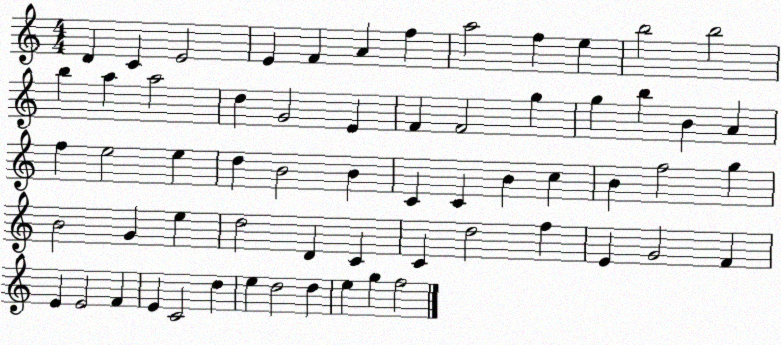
X:1
T:
M:4/4
L:1/8
K:C
D2 C2 E4 | E2 F2 A2 f2 | a4 f2 e2 | b4 b4 |
b2 a2 a4 | d2 G4 E2 | F2 F4 g2 | g2 b2 B2 A2 |
f2 e4 e2 | d2 B4 B2 | C2 C2 B2 c2 | B2 f4 g2 |
B4 G2 e2 | d4 D2 C2 | C2 d4 f2 | E2 G4 F2 |
E2 E4 F2 | E2 C4 d2 | e2 d4 d2 | e2 g2 f4 |]